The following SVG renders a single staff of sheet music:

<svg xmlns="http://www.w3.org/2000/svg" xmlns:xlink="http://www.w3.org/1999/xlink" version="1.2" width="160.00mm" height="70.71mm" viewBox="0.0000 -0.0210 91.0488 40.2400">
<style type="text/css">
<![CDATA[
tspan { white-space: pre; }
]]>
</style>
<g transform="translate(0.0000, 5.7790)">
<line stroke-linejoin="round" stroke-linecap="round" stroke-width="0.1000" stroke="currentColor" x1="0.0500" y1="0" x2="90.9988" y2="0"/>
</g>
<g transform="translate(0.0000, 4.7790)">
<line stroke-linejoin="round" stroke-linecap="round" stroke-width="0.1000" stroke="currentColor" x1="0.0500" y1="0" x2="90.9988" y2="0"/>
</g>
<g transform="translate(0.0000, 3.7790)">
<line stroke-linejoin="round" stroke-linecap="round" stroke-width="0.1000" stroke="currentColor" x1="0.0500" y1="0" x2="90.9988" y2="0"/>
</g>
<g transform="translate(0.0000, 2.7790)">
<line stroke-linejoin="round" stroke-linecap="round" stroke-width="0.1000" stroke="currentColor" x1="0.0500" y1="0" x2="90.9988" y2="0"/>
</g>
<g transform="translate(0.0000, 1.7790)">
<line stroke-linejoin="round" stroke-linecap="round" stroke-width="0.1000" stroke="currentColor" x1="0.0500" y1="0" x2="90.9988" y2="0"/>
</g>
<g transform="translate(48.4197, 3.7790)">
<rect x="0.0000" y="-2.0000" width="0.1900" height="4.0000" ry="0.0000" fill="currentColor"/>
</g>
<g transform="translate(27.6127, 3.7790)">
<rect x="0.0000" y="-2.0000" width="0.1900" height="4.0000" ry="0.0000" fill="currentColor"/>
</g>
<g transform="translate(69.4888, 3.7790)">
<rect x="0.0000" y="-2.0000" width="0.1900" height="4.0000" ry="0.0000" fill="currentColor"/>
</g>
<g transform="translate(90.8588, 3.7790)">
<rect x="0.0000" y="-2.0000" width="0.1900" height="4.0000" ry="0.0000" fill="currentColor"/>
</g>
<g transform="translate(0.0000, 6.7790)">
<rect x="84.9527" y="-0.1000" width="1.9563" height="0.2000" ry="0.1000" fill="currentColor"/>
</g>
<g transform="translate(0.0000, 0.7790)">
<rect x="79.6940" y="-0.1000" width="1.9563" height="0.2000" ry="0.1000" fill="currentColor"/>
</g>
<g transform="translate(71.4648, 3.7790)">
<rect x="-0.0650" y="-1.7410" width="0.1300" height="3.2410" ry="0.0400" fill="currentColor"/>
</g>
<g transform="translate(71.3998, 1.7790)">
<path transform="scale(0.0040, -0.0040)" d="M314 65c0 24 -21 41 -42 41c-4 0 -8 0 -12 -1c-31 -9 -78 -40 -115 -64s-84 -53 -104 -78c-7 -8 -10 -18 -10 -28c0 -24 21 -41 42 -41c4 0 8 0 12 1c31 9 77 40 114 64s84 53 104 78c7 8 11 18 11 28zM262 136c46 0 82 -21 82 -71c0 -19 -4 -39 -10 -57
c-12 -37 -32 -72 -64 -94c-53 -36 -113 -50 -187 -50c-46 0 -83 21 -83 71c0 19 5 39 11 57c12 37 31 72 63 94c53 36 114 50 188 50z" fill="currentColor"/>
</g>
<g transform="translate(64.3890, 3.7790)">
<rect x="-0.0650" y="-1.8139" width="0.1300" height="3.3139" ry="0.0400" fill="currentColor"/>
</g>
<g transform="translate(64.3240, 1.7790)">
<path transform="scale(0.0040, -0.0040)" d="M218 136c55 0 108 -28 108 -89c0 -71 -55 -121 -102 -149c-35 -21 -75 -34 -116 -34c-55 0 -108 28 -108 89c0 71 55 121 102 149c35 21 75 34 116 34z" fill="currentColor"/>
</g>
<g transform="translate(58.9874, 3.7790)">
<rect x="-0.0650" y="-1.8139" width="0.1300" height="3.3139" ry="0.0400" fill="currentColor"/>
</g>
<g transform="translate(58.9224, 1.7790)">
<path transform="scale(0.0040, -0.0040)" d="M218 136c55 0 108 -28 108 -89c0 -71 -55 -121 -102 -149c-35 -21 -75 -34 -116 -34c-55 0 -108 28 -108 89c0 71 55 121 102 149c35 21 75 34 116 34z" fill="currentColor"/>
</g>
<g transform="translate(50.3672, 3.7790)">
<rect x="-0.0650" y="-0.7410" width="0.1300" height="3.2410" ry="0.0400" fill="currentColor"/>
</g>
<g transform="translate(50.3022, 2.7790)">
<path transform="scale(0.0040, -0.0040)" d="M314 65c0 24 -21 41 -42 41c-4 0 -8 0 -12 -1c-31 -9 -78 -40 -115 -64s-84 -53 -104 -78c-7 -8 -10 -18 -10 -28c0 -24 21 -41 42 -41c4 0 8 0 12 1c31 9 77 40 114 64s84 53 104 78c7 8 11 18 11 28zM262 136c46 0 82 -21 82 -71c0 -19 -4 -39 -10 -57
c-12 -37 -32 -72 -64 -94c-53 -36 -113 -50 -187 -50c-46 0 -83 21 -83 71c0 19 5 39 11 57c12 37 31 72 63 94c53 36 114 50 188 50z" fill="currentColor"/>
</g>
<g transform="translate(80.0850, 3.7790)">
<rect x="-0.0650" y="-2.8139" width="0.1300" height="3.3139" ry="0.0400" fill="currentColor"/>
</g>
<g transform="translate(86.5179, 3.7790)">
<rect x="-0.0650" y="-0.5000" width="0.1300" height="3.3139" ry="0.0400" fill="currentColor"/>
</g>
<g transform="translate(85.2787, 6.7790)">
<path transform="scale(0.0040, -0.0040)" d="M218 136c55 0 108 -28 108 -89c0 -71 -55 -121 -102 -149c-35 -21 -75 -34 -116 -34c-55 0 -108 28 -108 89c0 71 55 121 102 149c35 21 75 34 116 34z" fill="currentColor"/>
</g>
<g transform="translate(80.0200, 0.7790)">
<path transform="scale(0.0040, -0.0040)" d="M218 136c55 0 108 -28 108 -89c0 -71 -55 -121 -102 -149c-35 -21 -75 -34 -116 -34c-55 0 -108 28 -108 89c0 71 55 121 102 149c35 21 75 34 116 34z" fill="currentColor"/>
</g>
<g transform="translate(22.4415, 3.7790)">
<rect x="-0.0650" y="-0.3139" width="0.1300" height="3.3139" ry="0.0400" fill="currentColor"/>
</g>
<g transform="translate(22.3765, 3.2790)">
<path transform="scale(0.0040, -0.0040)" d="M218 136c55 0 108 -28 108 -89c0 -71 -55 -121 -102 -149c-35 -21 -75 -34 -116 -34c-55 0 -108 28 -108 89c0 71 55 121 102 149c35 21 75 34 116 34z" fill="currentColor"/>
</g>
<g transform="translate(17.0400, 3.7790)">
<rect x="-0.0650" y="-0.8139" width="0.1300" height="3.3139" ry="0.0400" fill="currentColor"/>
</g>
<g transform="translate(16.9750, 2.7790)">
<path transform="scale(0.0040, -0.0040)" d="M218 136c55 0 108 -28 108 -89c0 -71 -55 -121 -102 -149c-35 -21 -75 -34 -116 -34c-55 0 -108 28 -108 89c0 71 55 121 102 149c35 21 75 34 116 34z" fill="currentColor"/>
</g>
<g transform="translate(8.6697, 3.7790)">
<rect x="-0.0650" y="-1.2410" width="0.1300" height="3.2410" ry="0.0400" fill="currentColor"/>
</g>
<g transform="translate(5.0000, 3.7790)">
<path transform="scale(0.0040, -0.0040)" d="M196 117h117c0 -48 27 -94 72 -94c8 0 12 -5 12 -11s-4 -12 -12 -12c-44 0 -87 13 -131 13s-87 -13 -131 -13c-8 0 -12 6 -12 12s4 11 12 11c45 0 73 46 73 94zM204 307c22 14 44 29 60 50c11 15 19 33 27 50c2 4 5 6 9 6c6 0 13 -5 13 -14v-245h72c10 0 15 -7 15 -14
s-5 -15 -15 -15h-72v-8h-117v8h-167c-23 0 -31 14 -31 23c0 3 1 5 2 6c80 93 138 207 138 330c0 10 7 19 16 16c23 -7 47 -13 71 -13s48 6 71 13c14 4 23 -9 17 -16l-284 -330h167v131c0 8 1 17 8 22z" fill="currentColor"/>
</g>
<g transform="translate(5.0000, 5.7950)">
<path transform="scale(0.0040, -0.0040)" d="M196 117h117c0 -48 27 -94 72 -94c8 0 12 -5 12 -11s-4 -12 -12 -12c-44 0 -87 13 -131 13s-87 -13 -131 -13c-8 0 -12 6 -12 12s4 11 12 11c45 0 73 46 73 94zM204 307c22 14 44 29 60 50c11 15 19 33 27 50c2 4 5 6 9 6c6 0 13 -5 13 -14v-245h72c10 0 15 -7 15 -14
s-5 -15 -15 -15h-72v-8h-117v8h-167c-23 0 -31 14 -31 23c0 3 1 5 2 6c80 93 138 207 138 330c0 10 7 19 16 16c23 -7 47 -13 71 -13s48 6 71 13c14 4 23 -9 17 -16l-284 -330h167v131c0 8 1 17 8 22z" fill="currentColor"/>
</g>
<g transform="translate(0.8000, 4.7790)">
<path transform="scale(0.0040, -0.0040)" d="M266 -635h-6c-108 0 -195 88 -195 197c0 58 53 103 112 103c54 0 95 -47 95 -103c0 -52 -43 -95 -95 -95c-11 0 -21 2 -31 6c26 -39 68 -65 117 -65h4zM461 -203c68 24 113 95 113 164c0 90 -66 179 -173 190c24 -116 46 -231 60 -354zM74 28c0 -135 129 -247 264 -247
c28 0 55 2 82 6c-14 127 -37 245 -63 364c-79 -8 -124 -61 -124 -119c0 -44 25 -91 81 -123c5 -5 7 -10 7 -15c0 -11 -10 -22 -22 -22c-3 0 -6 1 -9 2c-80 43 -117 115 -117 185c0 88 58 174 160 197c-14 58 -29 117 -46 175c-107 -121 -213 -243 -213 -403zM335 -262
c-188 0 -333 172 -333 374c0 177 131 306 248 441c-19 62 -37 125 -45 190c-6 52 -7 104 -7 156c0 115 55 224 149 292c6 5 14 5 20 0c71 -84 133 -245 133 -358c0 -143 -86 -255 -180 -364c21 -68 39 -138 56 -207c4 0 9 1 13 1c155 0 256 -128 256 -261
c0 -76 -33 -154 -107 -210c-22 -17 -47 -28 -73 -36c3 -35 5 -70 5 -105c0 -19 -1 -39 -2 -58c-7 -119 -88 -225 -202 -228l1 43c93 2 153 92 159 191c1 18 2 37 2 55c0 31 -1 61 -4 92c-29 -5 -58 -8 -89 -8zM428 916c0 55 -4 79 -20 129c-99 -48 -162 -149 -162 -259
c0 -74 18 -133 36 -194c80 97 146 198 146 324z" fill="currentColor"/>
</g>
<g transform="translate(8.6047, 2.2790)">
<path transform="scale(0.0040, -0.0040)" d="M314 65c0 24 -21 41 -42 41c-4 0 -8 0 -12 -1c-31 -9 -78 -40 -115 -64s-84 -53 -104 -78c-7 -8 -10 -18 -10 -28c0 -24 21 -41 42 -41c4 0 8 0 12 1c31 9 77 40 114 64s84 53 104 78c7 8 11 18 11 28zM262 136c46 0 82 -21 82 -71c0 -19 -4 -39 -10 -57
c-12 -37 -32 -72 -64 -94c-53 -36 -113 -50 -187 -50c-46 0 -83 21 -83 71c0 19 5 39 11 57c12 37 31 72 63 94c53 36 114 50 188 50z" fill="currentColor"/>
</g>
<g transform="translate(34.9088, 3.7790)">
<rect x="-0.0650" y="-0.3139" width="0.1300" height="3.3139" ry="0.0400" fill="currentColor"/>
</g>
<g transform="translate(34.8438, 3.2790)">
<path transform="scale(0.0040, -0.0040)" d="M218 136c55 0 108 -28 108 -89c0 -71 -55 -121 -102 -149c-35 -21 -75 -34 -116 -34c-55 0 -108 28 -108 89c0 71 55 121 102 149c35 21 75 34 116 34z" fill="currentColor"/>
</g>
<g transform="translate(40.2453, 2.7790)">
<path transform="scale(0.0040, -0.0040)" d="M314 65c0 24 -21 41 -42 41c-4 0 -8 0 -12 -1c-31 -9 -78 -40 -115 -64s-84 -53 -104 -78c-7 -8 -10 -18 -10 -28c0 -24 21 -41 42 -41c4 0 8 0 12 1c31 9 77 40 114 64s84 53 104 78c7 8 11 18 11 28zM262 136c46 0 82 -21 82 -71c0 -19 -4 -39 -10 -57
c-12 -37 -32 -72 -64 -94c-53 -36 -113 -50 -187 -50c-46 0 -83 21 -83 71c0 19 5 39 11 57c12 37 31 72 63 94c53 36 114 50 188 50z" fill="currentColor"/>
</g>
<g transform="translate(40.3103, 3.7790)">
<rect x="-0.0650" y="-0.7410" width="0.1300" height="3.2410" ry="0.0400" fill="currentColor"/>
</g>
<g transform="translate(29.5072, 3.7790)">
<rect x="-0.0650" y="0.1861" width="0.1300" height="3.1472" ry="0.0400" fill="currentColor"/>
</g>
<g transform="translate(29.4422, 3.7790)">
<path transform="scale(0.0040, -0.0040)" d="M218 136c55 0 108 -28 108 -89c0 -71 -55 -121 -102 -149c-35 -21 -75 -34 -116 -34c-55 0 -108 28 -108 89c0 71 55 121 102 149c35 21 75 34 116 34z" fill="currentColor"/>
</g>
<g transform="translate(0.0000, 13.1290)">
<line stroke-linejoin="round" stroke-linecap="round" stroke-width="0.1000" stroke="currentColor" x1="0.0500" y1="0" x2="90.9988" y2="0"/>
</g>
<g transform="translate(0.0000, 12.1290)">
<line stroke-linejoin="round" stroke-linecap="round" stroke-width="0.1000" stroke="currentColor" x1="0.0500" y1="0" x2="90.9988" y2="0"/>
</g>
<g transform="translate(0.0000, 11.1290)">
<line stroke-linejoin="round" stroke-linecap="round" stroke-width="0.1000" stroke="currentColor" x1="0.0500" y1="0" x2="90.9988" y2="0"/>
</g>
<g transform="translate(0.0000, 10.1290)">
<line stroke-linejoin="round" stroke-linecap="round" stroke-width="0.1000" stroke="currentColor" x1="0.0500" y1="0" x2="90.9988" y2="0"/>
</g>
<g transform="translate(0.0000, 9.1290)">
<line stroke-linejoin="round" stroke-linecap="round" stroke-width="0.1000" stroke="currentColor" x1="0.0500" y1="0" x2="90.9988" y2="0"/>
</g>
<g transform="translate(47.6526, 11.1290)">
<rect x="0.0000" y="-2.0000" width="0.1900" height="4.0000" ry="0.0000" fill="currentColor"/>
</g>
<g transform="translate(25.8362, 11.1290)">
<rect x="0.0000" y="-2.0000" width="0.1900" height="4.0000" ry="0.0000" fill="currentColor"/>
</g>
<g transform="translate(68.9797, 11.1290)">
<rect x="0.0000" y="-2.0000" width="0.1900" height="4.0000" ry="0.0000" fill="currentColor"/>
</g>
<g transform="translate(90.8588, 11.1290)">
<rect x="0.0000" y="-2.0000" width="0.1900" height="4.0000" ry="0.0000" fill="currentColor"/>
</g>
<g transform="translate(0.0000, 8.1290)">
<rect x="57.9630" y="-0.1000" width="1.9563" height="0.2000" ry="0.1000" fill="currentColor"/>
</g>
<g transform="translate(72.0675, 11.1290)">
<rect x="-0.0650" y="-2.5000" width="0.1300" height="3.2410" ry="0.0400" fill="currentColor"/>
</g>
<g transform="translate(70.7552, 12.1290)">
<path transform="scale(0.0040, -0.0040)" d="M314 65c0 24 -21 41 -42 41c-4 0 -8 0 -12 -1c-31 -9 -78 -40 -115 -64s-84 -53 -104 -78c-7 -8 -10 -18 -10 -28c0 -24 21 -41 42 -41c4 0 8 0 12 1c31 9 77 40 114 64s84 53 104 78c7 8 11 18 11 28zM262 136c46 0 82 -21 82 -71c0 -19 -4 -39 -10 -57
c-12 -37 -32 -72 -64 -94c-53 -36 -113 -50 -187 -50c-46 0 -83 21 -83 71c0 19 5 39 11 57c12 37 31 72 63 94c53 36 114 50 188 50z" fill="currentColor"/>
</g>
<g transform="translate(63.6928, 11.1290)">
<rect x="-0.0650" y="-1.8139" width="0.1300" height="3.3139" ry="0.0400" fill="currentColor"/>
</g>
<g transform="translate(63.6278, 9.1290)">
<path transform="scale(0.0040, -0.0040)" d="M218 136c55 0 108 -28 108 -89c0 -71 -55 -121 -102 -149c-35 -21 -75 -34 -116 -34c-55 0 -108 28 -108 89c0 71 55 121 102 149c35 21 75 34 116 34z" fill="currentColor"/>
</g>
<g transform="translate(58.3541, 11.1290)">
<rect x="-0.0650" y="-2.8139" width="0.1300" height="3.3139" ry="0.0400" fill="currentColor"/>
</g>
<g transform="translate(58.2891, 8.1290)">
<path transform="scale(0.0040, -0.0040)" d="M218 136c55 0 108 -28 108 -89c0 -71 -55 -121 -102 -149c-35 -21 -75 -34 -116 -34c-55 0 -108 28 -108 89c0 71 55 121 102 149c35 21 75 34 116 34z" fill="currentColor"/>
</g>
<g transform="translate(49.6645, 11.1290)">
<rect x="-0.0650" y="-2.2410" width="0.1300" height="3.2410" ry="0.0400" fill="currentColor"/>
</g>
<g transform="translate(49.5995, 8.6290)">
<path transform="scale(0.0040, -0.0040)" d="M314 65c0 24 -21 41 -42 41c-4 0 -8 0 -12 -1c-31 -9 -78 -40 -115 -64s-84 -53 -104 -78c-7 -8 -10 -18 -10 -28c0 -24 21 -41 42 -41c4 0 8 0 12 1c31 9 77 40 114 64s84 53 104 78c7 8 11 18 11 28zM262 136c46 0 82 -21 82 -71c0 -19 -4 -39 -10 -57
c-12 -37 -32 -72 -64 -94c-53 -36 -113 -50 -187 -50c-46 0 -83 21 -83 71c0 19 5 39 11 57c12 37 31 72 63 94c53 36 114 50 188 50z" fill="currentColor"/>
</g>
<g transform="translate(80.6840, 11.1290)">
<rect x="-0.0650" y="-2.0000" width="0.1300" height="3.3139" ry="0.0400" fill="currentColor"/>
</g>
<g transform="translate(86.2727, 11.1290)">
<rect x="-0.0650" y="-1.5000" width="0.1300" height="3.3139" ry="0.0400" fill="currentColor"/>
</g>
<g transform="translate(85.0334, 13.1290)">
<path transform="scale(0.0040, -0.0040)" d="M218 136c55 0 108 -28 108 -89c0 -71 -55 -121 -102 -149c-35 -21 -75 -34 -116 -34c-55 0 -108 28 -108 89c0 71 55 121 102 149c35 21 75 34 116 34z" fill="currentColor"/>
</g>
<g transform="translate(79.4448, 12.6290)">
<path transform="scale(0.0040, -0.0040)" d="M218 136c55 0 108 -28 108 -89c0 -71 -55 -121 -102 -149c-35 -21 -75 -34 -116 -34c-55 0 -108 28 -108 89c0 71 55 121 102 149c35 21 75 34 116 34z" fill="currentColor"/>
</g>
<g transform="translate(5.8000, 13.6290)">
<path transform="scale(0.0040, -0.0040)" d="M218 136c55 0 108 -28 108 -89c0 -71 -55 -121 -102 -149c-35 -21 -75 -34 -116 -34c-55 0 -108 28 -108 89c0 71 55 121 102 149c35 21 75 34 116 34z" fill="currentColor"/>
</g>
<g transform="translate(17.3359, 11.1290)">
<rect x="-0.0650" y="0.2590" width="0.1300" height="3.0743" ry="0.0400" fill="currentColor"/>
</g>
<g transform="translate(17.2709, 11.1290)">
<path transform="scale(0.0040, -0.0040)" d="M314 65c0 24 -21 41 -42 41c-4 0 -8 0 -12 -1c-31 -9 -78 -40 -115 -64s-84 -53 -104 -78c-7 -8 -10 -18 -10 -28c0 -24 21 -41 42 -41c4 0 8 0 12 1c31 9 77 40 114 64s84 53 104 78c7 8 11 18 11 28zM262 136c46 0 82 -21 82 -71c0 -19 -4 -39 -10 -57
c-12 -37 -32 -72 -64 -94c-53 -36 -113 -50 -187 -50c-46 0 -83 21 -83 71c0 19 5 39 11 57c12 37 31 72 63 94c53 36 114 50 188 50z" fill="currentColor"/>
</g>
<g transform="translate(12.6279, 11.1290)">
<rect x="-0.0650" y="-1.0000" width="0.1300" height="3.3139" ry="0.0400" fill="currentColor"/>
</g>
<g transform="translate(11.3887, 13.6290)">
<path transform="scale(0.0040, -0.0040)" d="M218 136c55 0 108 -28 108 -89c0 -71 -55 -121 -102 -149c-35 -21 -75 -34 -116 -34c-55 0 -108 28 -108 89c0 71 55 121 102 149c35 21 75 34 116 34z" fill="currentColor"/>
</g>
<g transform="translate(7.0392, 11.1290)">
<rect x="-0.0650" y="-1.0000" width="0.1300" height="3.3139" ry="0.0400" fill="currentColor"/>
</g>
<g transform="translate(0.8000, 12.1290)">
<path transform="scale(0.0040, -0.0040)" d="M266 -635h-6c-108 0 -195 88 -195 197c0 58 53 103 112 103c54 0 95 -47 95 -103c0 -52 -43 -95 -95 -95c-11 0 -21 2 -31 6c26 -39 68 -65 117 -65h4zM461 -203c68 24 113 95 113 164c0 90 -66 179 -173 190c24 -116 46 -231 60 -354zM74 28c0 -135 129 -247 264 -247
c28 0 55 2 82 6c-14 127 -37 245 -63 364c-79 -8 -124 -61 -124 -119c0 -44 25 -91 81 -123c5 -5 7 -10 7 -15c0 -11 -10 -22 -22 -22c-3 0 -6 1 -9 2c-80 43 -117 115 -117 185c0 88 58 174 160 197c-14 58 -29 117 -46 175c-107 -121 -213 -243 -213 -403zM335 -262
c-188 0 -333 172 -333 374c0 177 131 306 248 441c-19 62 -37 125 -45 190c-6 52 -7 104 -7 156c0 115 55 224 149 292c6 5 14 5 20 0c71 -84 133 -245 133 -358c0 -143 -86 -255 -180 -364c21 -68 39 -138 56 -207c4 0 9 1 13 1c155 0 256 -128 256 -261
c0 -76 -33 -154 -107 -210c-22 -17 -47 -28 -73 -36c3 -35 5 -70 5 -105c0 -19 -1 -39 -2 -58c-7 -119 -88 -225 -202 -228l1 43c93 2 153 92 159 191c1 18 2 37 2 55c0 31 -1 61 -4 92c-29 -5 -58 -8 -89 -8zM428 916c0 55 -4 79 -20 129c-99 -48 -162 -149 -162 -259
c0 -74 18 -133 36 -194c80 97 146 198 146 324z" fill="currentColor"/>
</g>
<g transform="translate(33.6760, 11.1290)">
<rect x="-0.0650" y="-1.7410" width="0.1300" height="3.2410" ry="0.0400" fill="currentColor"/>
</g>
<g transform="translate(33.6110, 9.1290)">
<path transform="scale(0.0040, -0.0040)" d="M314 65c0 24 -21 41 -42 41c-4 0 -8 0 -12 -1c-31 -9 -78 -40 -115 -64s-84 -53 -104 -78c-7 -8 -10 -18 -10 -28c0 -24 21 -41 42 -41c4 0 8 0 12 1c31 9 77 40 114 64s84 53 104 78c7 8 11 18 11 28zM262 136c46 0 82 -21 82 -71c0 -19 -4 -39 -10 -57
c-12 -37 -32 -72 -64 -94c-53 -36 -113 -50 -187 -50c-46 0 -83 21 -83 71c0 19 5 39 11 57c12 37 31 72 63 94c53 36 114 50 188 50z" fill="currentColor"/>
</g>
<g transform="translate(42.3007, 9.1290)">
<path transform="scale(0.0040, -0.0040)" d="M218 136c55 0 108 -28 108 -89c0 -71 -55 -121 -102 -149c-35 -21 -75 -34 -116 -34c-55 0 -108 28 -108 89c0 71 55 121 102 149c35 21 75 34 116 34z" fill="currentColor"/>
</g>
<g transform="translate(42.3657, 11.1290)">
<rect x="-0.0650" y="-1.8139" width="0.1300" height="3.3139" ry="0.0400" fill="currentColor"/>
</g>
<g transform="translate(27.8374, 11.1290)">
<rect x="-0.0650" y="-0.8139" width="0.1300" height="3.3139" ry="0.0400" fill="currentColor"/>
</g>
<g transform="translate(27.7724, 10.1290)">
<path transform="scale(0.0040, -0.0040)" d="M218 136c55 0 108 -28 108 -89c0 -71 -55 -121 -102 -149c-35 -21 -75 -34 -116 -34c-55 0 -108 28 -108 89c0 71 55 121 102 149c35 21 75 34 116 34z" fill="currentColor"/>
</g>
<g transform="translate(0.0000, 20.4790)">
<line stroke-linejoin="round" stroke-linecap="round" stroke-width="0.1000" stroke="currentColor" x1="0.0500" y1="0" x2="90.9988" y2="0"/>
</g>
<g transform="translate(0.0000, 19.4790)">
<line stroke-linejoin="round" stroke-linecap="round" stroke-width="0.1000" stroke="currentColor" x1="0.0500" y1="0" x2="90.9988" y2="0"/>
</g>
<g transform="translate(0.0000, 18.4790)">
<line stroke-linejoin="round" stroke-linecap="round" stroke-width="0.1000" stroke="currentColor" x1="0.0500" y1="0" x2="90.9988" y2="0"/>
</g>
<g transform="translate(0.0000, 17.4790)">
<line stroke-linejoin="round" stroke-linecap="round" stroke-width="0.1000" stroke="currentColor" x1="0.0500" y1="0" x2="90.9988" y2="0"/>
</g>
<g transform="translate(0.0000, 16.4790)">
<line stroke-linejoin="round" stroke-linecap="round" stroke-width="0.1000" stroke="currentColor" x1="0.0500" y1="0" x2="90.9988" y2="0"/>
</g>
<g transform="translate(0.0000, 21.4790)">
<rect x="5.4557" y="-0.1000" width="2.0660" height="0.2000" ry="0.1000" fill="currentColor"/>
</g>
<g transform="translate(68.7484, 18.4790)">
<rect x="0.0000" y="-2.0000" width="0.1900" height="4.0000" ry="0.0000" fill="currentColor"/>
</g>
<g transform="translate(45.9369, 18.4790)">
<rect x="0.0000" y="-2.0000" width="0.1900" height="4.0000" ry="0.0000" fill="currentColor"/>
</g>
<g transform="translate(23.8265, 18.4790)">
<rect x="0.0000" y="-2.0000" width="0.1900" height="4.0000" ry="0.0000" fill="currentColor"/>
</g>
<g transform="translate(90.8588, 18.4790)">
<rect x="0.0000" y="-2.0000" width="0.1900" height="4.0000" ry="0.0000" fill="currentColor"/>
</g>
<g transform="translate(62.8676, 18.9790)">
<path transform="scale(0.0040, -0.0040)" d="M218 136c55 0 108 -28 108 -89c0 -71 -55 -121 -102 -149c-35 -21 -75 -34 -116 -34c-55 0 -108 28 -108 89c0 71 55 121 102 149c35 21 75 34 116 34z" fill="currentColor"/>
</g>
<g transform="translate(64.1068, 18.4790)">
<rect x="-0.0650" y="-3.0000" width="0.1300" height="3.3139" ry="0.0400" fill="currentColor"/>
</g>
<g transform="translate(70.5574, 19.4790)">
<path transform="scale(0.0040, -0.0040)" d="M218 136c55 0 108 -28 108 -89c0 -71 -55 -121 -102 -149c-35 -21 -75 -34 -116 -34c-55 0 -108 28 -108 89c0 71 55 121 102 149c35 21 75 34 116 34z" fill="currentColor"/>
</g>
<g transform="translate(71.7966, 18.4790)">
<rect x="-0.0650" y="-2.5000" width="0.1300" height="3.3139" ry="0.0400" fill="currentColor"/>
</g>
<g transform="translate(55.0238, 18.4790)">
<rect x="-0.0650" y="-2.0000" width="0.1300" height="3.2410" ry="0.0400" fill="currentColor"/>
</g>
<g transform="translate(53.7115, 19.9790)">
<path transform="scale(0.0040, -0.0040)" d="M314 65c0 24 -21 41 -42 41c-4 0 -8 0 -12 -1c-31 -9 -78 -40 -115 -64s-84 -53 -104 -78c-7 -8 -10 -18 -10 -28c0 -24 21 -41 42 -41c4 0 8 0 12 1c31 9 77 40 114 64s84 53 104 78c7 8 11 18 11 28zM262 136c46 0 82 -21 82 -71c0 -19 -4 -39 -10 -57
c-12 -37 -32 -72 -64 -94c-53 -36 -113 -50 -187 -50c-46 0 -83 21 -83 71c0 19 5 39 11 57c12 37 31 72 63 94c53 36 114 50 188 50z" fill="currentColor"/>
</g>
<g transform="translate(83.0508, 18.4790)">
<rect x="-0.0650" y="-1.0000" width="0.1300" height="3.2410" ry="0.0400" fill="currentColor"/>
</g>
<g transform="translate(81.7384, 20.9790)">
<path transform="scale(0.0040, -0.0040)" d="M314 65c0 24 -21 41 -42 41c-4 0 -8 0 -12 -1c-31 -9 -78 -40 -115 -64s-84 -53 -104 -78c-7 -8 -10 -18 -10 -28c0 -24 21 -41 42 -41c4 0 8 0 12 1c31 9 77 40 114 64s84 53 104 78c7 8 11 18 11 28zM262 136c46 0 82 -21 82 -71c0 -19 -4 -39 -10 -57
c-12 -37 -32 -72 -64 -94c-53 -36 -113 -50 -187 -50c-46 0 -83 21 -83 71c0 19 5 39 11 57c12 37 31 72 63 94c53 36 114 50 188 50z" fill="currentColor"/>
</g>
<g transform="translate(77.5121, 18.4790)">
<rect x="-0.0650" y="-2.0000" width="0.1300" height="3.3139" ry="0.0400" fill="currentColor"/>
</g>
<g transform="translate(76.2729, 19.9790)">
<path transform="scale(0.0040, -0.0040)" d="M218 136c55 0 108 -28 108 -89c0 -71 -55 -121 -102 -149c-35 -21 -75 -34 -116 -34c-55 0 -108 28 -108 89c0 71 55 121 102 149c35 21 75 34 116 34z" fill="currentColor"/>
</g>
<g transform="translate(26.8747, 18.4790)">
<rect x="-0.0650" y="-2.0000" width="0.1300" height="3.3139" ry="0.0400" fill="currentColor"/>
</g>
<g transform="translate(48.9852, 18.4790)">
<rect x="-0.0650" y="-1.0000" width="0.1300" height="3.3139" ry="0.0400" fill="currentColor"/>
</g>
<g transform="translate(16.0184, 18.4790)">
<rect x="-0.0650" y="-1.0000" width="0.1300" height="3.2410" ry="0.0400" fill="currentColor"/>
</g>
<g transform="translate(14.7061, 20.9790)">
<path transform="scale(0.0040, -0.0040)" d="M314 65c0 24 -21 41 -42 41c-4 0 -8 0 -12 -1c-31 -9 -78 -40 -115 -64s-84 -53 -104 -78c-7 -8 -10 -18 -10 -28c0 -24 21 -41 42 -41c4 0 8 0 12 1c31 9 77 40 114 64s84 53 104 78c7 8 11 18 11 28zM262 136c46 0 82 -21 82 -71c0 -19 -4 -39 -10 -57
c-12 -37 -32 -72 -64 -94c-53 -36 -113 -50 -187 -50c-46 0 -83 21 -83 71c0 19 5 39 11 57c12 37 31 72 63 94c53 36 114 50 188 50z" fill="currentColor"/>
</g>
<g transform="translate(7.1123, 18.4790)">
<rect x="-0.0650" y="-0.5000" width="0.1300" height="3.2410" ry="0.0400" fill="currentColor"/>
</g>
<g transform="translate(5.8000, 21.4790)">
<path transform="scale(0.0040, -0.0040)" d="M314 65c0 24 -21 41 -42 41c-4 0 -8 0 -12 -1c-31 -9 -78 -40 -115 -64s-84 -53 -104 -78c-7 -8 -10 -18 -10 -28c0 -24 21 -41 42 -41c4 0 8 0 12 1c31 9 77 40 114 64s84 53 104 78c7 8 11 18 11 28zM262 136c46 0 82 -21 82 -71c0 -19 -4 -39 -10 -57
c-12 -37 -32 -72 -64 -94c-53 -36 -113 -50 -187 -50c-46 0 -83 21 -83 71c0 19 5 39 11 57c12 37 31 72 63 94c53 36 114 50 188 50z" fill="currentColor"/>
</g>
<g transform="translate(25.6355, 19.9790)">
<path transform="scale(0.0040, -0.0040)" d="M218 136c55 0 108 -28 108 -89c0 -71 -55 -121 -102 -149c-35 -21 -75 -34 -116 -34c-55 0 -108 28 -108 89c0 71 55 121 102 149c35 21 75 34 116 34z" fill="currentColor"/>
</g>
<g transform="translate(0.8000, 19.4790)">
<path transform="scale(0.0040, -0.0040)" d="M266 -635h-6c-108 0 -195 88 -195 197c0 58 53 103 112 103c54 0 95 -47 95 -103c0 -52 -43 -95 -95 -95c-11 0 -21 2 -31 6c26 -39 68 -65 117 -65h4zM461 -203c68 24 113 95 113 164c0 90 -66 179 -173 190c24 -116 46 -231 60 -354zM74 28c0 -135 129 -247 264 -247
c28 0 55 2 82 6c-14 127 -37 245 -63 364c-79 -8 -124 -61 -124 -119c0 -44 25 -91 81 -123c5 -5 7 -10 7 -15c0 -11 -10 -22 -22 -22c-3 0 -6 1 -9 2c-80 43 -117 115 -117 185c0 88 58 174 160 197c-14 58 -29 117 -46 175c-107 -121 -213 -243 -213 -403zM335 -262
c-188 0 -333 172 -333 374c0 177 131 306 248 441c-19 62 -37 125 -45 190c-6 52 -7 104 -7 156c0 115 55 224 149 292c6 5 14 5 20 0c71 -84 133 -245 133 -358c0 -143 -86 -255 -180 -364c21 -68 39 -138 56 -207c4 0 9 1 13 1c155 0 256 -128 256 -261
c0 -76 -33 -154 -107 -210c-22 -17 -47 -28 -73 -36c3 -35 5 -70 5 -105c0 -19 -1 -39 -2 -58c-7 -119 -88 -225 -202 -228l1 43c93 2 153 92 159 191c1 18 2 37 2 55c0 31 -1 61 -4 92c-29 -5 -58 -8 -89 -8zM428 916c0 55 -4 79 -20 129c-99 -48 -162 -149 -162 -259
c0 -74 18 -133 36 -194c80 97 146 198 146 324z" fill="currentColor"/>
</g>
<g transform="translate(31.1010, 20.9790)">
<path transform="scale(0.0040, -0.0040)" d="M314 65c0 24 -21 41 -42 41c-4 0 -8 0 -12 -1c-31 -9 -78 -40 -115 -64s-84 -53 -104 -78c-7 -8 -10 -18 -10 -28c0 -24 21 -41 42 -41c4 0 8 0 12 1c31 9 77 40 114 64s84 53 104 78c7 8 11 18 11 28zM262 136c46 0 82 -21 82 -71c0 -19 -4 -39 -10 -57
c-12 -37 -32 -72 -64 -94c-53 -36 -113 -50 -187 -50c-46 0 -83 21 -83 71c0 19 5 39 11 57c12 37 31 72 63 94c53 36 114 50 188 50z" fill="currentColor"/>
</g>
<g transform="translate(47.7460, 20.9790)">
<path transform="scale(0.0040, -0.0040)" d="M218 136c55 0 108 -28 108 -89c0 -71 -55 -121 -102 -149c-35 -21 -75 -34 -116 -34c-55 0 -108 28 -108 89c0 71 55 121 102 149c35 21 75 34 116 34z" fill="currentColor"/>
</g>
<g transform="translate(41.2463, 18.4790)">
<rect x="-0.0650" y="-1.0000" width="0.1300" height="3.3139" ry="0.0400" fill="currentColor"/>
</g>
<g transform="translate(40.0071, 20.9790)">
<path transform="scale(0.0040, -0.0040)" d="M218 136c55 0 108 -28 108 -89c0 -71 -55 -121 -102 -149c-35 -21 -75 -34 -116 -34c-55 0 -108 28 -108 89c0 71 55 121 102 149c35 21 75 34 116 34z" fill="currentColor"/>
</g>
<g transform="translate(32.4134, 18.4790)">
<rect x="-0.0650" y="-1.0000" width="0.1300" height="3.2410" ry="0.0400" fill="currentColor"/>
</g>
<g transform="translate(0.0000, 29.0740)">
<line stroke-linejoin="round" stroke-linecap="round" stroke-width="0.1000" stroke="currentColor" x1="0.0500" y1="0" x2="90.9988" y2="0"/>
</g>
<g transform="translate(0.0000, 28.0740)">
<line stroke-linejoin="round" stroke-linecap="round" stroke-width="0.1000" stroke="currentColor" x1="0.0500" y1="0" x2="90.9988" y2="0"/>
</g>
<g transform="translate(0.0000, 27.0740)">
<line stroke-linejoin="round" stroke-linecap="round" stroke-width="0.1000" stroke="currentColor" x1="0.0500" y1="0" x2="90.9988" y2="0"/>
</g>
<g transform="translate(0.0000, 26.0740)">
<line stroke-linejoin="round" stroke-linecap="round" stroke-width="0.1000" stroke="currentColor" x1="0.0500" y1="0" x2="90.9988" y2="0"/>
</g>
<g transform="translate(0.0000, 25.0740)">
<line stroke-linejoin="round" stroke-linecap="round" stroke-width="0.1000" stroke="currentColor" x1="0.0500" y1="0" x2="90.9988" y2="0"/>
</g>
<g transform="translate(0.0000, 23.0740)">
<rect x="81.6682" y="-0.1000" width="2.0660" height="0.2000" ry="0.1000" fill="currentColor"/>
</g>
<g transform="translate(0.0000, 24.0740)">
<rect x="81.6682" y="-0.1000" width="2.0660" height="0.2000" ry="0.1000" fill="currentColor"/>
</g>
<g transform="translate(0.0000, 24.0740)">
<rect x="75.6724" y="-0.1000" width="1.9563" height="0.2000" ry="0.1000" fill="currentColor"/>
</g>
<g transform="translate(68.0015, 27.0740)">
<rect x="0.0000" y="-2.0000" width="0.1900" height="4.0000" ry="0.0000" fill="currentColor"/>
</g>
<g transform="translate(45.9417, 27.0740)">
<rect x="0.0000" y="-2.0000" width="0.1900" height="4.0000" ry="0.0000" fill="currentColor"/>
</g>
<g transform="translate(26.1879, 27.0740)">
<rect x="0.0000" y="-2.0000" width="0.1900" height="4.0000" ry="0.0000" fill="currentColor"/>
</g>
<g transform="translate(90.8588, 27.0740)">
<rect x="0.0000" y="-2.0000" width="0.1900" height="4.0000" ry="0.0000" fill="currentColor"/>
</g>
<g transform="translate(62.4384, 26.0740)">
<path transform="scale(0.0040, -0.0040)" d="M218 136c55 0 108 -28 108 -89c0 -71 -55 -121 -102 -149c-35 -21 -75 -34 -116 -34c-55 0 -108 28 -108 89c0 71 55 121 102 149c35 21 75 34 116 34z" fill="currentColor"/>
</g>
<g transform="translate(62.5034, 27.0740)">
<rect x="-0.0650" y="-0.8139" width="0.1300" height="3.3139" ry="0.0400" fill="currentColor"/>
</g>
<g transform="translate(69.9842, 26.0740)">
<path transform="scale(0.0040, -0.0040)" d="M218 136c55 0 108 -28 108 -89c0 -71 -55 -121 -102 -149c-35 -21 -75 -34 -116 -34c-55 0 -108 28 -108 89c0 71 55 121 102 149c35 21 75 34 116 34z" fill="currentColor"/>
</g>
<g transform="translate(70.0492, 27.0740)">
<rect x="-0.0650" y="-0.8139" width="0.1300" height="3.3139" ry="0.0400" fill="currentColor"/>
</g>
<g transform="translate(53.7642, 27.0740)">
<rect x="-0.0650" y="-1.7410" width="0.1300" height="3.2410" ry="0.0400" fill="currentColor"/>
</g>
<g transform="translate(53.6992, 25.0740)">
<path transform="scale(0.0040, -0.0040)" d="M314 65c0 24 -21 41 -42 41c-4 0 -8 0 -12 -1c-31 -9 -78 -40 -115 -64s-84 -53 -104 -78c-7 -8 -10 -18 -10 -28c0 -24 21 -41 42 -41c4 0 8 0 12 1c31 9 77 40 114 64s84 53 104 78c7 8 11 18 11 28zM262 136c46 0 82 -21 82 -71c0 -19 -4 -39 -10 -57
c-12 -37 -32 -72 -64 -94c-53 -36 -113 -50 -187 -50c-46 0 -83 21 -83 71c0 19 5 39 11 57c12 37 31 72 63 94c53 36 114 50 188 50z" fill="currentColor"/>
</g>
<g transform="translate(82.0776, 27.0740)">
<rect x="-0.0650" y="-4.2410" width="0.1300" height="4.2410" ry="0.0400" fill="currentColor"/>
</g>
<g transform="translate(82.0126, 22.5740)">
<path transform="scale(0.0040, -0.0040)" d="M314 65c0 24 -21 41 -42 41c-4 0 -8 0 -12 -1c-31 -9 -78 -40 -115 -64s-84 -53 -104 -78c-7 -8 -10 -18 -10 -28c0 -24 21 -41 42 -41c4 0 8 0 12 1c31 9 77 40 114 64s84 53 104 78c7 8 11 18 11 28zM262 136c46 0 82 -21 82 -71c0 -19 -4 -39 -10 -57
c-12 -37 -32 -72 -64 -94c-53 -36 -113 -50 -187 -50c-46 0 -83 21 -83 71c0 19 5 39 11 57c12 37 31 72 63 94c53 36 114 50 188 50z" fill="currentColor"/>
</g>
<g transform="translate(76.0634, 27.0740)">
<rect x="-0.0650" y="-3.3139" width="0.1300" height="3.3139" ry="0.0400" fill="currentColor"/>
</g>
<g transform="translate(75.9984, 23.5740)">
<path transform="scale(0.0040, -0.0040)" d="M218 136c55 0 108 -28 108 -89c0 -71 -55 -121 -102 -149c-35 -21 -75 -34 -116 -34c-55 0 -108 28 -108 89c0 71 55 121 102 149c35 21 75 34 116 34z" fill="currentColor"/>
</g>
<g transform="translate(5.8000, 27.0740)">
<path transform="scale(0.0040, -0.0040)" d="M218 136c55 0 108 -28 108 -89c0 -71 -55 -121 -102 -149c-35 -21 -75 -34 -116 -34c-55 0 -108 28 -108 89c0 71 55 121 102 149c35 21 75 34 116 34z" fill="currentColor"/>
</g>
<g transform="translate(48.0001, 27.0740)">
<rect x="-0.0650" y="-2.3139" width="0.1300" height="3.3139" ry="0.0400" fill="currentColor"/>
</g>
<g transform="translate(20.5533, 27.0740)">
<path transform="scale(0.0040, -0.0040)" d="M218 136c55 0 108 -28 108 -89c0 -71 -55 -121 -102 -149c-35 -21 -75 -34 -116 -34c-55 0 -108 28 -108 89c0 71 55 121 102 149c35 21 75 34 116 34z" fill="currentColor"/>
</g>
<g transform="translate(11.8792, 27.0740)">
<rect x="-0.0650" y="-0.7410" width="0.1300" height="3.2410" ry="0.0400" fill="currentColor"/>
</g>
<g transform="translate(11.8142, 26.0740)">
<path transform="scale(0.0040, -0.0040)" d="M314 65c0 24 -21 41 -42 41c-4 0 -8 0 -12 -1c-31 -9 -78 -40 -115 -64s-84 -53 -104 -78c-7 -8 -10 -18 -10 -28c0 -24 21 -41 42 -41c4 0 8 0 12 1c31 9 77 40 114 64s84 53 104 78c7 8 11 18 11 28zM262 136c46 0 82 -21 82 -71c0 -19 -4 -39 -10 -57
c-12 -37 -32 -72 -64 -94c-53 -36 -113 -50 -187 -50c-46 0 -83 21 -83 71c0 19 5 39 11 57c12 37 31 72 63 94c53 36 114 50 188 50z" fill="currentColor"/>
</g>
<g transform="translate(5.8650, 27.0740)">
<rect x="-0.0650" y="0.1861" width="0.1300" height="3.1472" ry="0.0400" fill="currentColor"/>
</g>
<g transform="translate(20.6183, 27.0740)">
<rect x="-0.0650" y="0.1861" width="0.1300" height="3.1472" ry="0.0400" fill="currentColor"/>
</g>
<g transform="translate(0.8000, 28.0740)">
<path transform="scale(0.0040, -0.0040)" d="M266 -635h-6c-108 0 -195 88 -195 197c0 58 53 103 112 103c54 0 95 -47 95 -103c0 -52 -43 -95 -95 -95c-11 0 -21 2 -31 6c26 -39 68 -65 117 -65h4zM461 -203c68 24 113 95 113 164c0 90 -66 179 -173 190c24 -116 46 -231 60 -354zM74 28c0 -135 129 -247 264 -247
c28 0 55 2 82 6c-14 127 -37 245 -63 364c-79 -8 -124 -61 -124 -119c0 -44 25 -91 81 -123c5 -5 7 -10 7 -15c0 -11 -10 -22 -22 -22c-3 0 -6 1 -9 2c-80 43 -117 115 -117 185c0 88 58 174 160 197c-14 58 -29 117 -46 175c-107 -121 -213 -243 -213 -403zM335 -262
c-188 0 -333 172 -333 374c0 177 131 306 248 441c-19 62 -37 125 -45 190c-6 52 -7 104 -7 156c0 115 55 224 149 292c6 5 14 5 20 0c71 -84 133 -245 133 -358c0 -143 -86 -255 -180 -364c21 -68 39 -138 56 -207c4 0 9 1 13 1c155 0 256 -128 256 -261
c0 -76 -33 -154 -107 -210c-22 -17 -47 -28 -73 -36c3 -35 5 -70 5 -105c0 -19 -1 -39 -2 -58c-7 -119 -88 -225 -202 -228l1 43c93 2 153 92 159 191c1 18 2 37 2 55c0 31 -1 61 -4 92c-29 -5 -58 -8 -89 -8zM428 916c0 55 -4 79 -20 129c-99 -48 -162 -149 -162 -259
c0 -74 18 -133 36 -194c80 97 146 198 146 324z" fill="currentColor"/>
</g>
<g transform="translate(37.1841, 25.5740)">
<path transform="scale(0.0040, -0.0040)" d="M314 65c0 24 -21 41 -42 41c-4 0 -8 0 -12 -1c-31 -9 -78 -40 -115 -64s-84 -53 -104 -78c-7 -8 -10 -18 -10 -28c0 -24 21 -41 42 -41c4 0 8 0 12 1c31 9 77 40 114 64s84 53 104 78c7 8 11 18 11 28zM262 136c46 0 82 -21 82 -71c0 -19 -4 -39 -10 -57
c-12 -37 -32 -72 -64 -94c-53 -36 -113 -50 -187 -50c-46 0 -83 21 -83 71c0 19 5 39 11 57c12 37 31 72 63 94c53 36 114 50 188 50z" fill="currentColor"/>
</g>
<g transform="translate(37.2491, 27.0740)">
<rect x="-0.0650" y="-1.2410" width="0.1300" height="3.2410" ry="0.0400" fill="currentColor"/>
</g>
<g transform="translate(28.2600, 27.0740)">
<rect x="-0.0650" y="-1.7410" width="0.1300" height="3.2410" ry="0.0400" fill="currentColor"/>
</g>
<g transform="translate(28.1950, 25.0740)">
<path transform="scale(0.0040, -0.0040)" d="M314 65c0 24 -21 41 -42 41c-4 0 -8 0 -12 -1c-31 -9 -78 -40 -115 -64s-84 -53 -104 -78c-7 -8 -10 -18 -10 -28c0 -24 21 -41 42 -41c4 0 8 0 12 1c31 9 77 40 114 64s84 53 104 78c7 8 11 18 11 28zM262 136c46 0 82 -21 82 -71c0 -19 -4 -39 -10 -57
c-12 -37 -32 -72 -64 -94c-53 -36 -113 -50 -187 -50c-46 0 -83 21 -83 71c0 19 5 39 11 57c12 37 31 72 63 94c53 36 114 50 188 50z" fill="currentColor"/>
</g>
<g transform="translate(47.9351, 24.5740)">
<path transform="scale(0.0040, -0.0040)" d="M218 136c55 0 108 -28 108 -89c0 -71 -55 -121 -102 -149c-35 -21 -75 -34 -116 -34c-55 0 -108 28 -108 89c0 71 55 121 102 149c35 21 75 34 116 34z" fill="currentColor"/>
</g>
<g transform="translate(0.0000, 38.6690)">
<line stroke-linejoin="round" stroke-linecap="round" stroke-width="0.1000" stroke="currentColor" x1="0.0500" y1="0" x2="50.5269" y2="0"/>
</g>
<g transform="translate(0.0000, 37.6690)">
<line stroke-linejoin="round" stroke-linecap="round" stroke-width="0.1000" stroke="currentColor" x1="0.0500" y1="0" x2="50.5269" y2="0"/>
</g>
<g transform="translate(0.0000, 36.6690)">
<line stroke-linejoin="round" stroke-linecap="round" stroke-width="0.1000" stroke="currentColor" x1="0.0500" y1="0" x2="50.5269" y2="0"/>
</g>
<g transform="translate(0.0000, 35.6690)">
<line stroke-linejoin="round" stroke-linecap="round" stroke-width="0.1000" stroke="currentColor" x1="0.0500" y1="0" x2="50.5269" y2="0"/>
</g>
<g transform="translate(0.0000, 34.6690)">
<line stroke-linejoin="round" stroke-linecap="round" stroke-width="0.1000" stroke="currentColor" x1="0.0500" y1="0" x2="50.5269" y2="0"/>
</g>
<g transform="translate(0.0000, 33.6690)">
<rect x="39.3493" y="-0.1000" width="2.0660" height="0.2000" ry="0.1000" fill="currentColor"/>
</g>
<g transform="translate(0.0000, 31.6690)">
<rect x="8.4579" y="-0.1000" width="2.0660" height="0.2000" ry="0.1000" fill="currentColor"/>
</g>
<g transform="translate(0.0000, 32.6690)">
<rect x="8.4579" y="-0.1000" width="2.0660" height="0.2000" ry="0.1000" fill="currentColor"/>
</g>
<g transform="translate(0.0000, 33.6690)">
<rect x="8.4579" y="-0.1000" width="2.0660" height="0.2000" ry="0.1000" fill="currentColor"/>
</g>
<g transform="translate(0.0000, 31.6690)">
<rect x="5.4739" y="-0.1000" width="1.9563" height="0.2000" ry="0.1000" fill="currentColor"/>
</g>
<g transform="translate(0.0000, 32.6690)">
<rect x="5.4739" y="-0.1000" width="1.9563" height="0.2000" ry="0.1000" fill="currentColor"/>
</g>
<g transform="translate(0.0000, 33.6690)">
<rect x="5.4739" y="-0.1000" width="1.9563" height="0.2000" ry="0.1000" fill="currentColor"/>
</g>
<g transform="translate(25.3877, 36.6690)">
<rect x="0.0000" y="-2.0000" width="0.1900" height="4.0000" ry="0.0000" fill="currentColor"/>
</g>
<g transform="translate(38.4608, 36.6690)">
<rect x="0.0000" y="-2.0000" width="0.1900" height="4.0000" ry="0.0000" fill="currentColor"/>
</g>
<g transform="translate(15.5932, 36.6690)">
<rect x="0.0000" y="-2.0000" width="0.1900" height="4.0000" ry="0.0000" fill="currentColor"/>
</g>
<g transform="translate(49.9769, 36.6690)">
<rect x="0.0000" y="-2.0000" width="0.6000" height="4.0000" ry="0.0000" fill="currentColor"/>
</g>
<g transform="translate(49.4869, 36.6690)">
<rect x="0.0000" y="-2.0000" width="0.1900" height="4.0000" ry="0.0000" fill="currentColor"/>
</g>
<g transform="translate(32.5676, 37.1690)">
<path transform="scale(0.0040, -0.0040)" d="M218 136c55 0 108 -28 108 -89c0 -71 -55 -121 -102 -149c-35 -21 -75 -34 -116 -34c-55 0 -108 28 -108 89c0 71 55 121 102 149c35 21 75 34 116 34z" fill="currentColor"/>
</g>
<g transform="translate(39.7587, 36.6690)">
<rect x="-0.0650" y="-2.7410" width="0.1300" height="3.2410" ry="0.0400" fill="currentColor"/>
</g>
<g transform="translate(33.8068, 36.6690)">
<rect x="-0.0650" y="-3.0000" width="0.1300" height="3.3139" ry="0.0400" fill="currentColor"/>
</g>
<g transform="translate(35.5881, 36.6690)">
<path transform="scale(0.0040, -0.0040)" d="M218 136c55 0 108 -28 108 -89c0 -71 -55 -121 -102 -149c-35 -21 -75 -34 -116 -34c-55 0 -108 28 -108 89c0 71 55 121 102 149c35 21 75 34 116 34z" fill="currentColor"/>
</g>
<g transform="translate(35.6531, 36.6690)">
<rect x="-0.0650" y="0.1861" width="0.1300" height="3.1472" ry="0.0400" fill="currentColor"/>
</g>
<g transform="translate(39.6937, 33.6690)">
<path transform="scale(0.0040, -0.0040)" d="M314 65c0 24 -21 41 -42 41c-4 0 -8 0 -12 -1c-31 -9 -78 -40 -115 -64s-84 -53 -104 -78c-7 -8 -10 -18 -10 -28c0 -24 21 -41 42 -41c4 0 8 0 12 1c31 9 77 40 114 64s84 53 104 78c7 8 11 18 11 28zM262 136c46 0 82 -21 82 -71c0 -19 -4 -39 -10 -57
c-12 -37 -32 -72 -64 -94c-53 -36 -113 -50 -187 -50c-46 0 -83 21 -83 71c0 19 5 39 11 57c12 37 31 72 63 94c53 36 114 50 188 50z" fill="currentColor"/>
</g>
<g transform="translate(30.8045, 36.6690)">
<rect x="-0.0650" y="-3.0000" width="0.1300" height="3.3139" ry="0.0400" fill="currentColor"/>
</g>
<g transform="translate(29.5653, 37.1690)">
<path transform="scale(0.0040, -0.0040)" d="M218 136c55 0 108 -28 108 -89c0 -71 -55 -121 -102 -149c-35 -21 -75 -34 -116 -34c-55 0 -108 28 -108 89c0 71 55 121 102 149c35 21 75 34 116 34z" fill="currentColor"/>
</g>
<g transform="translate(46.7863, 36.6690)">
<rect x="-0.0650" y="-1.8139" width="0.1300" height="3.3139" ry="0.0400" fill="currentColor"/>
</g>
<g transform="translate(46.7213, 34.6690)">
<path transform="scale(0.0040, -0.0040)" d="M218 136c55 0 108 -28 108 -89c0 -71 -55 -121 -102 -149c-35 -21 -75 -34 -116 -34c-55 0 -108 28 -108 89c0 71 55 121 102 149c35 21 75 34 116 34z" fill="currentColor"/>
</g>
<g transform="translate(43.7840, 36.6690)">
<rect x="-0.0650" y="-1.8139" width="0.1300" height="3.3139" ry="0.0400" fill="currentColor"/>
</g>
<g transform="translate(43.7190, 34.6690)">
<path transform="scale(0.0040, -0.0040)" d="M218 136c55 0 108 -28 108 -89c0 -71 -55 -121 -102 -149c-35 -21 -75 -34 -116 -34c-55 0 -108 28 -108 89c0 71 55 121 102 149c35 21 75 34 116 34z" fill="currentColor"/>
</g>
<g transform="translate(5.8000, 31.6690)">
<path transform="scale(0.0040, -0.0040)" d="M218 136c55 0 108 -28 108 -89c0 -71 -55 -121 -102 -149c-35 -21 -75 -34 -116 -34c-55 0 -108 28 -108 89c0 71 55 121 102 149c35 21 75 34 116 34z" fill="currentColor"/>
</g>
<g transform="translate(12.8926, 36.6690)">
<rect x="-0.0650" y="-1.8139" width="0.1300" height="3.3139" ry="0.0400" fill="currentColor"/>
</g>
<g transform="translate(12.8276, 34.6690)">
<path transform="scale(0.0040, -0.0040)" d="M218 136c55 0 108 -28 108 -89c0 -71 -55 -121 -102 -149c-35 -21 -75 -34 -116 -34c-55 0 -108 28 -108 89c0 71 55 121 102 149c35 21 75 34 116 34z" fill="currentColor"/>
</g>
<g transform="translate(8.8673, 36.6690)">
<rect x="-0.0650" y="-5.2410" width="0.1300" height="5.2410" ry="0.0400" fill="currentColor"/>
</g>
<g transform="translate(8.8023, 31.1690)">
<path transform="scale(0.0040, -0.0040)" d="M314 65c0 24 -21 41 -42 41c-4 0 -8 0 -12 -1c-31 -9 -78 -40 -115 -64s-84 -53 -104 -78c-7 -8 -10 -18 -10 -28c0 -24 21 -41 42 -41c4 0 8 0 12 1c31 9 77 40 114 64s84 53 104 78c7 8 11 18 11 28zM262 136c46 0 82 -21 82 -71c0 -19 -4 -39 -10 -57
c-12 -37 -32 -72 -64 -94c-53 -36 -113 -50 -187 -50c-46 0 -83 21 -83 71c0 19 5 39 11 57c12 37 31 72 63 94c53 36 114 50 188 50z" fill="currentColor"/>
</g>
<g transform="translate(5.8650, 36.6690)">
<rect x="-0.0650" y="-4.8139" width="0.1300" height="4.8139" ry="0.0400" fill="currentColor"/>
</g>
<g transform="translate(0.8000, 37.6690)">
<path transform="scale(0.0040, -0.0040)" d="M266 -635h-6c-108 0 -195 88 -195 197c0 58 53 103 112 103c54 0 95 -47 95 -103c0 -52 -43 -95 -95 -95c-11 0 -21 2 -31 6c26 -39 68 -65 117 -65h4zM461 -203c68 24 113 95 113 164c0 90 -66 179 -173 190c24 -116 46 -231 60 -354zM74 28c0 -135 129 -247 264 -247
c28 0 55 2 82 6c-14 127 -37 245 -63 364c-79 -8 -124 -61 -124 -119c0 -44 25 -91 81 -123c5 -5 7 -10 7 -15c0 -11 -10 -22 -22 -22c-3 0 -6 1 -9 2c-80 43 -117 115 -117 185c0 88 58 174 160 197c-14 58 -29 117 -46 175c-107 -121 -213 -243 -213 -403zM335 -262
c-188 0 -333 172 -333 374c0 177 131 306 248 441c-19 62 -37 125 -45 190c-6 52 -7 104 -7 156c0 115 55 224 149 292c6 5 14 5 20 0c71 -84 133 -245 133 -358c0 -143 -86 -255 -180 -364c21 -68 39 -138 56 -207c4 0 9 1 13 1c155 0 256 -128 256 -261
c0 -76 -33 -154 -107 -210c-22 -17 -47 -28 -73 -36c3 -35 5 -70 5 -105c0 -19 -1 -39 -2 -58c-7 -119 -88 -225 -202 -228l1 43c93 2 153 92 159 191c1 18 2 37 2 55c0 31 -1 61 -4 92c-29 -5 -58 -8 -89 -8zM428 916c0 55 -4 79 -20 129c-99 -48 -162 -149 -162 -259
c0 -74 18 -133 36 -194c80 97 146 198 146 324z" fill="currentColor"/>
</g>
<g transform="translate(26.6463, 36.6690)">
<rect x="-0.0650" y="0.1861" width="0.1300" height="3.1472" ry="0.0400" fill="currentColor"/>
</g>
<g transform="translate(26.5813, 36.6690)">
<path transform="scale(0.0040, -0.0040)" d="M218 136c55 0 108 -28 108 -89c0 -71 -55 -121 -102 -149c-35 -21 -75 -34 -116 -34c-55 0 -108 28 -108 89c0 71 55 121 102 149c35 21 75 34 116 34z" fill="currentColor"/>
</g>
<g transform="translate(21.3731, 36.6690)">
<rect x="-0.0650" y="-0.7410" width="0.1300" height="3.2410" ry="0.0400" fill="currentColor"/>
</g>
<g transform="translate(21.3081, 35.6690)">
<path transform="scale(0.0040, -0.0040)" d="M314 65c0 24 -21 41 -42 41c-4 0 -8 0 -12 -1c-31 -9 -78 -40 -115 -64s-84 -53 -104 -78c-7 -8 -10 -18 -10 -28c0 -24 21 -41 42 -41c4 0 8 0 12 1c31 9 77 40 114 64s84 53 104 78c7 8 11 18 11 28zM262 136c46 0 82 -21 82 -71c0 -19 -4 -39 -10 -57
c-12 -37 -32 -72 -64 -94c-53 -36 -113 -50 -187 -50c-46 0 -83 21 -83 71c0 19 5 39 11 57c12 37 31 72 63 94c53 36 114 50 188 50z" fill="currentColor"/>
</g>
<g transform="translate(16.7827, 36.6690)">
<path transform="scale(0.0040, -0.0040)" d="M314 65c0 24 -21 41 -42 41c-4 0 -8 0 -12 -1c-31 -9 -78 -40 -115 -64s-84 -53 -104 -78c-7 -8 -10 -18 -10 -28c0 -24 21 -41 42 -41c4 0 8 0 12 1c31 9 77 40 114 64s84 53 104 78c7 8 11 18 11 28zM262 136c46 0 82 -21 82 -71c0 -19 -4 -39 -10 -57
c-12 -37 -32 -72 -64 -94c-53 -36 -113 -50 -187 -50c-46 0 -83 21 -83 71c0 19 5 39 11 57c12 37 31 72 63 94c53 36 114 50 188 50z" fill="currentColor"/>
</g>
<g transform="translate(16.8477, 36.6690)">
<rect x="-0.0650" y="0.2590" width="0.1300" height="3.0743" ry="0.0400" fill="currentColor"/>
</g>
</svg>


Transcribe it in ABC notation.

X:1
T:
M:4/4
L:1/8
K:C
e4 d2 c2 | B2 c2 d4 | d4 f2 f2 | f4 a2 C2 |
D2 D2 B4 | d2 f4 f2 | g4 a2 f2 | G4 F2 E2 |
C4 D4 | F2 D4 D2 | D2 F4 A2 | G2 F2 D4 |
B2 d4 B2 | f4 e4 | g2 f4 d2 | d2 b2 d'4 |
e'2 f'4 f2 | B4 d4 | B2 A2 A2 B2 | a4 f2 f2 |]